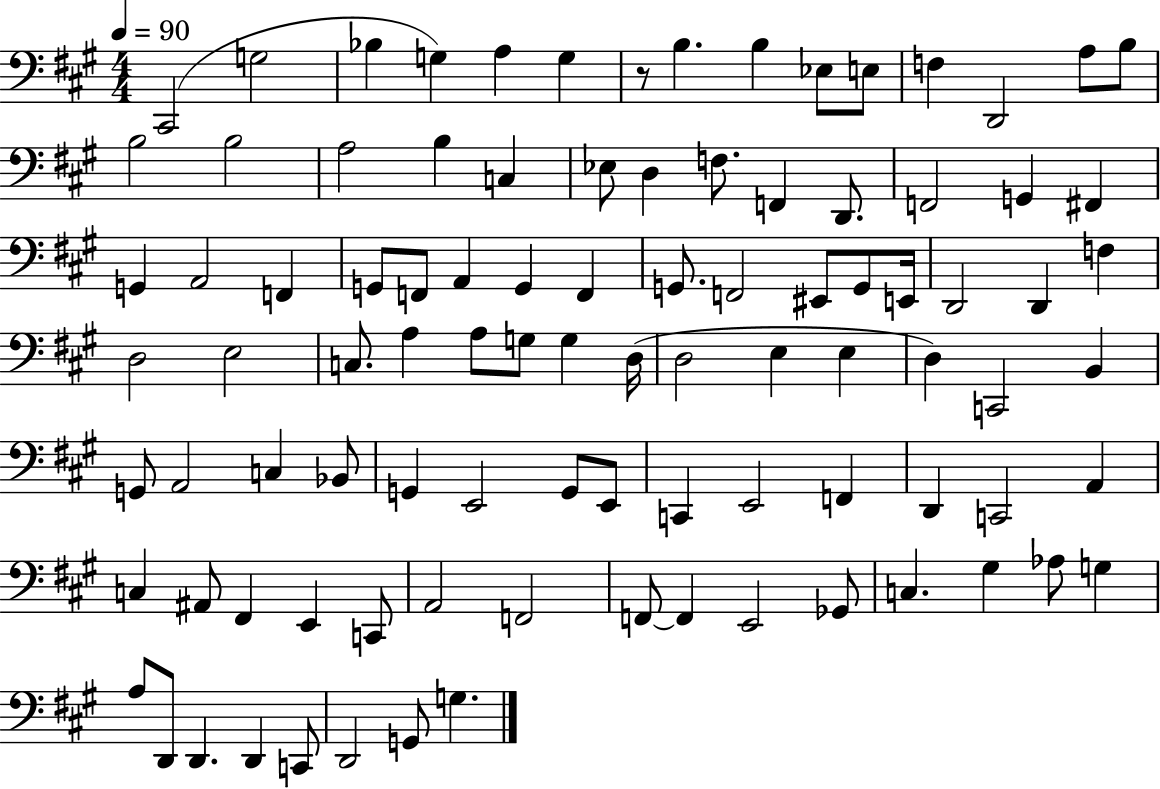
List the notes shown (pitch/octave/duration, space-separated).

C#2/h G3/h Bb3/q G3/q A3/q G3/q R/e B3/q. B3/q Eb3/e E3/e F3/q D2/h A3/e B3/e B3/h B3/h A3/h B3/q C3/q Eb3/e D3/q F3/e. F2/q D2/e. F2/h G2/q F#2/q G2/q A2/h F2/q G2/e F2/e A2/q G2/q F2/q G2/e. F2/h E#2/e G2/e E2/s D2/h D2/q F3/q D3/h E3/h C3/e. A3/q A3/e G3/e G3/q D3/s D3/h E3/q E3/q D3/q C2/h B2/q G2/e A2/h C3/q Bb2/e G2/q E2/h G2/e E2/e C2/q E2/h F2/q D2/q C2/h A2/q C3/q A#2/e F#2/q E2/q C2/e A2/h F2/h F2/e F2/q E2/h Gb2/e C3/q. G#3/q Ab3/e G3/q A3/e D2/e D2/q. D2/q C2/e D2/h G2/e G3/q.